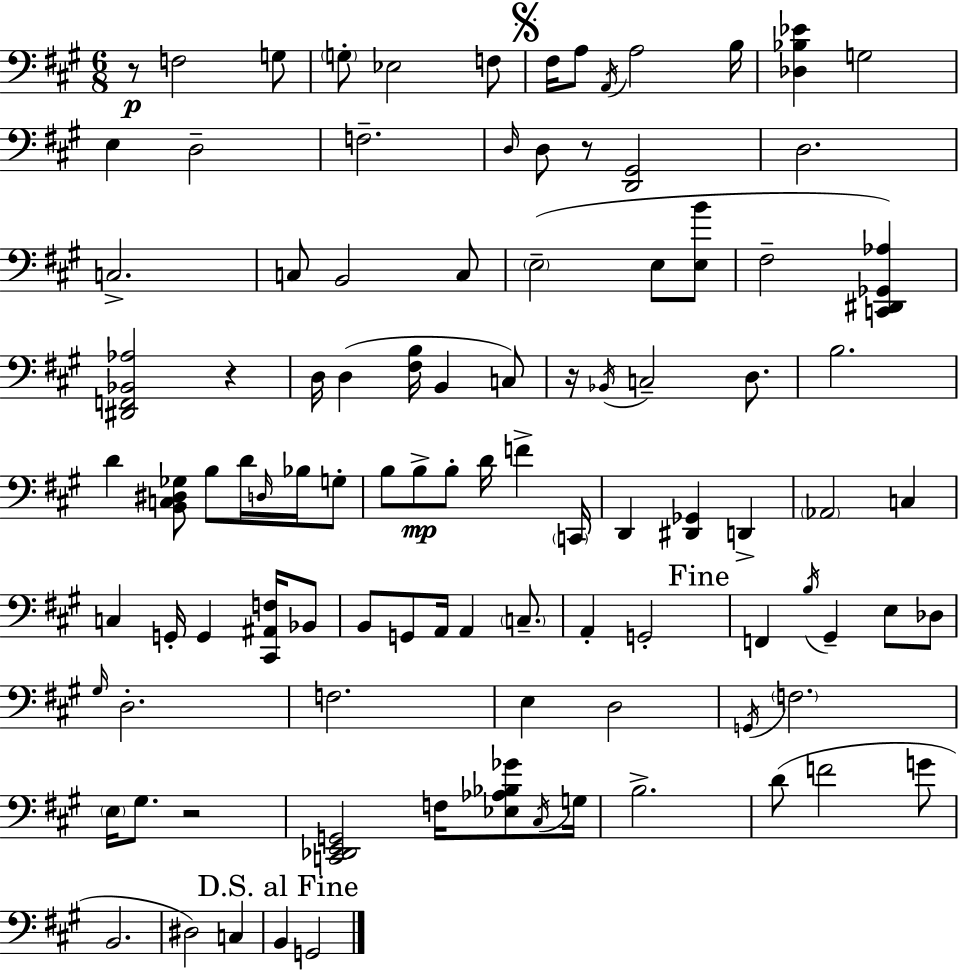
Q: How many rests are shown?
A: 5